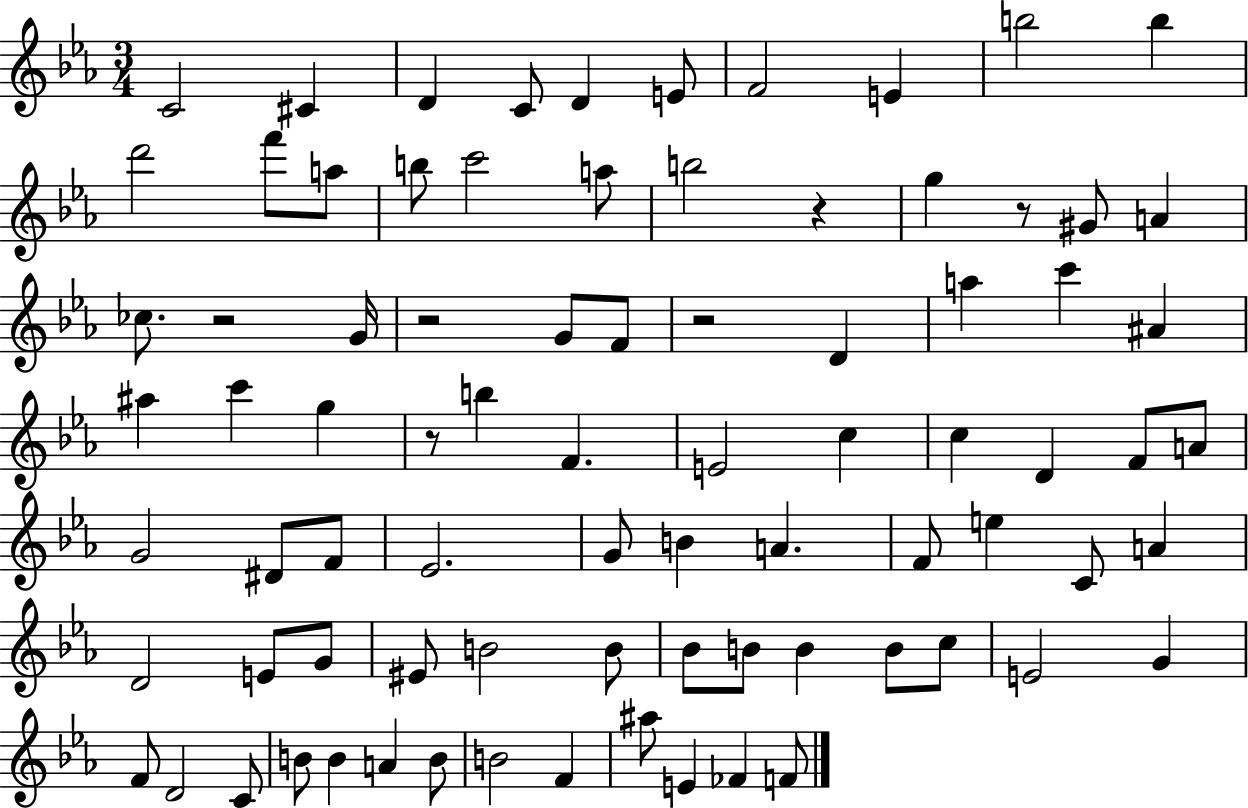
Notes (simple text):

C4/h C#4/q D4/q C4/e D4/q E4/e F4/h E4/q B5/h B5/q D6/h F6/e A5/e B5/e C6/h A5/e B5/h R/q G5/q R/e G#4/e A4/q Cb5/e. R/h G4/s R/h G4/e F4/e R/h D4/q A5/q C6/q A#4/q A#5/q C6/q G5/q R/e B5/q F4/q. E4/h C5/q C5/q D4/q F4/e A4/e G4/h D#4/e F4/e Eb4/h. G4/e B4/q A4/q. F4/e E5/q C4/e A4/q D4/h E4/e G4/e E#4/e B4/h B4/e Bb4/e B4/e B4/q B4/e C5/e E4/h G4/q F4/e D4/h C4/e B4/e B4/q A4/q B4/e B4/h F4/q A#5/e E4/q Fb4/q F4/e